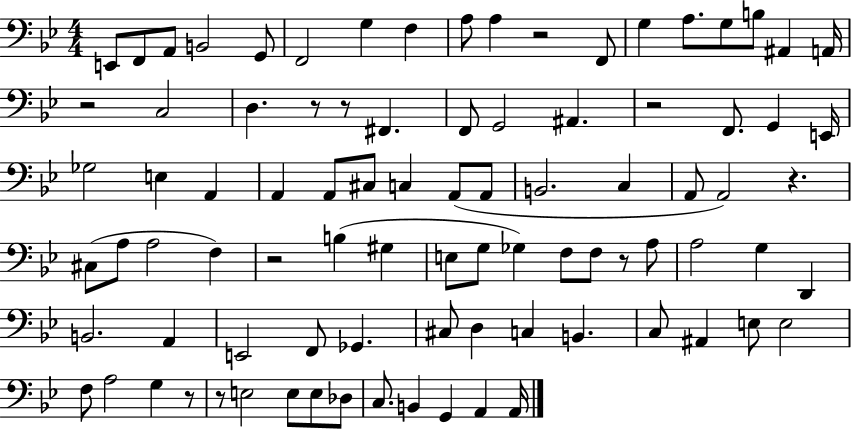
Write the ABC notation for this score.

X:1
T:
M:4/4
L:1/8
K:Bb clef=bass
=E,, F,, A,, =B,,4 G,, | F,,4 G,2 F,2 | A, A,2 z4 F,, | G,2 A,3/2 G, =B, ^A,,2 =A,,/2 |
z4 C,4 | D,3 z z ^F,,3 | F,, G,,4 ^A,,3 | z4 F,,3/2 G,,2 =E,,/2 |
_G,4 =E,2 A,,2 | A,,2 A,, ^C, =C,2 (A,, A,, | =B,,6 C,2 | A,, A,,4) z3 |
(^C, A, A,4 F,2) | z4 (=B,2 ^G,2 | =E, G, _G,2) F, F, z A, | A,4 G,2 D,,2 |
=B,,6 A,,2 | =E,,4 F,, _G,,3 | ^C, D,2 =C,2 =B,,3 | C, ^A,,2 =E, =E,4 |
F, A,4 G,2 z | z =E,4 =E, =E, _D, | C,3/2 =B,,2 G,,2 A,,2 A,,/2 |]